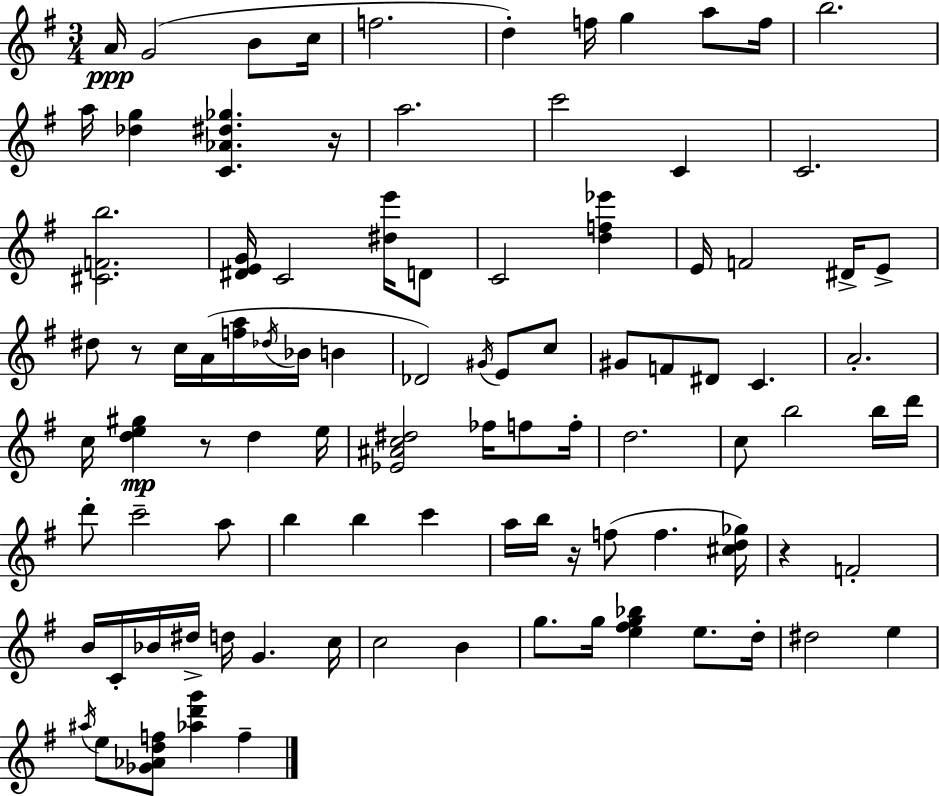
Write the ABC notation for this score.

X:1
T:
M:3/4
L:1/8
K:G
!ppp!A/2 (G4 B c/2 | =f6 | .d2) =f/2 g2 a =f/2 | b6 |
a/2 [_dg]2 [C_A^d_g]3 z/2 | a6 | c'4 C2 | C6 |
[^C=Fb]6 | [^DEG]/2 C4 [^de']/2 =D | C4 [d=f_e']2 | E/2 =F4 !accent!^D/2 !accent!E |
^d z c/2 (A/2 [=fa]/2 {/_d/2} _B/2 =B2 | _D4) {/^G/2} E c | ^G =F ^D C3 | .A6 |
c/2 !mp![de^g]2 z d2 e/2 | [_E^Ac^d]4 _f/2 =f .=f/2 | d6 | c b4 b/2 d'/2 |
.d' !tenuto!c'4 a | b2 b2 c'2 | a/2 b/2 z/2 (=f =f3 [^cd_g]/2) | z2 .=F4 |
B/2 .C/2 _B/2 !accent!^d/2 =d/2 G3 c/2 | c4 B2 | g3/2 g/2 [efg_b]2 e3/2 .d/2 | ^d4 e2 |
{/^a/2} e [_G_Ad=f] [_ad'=g']2 !tenuto!=f2 |]